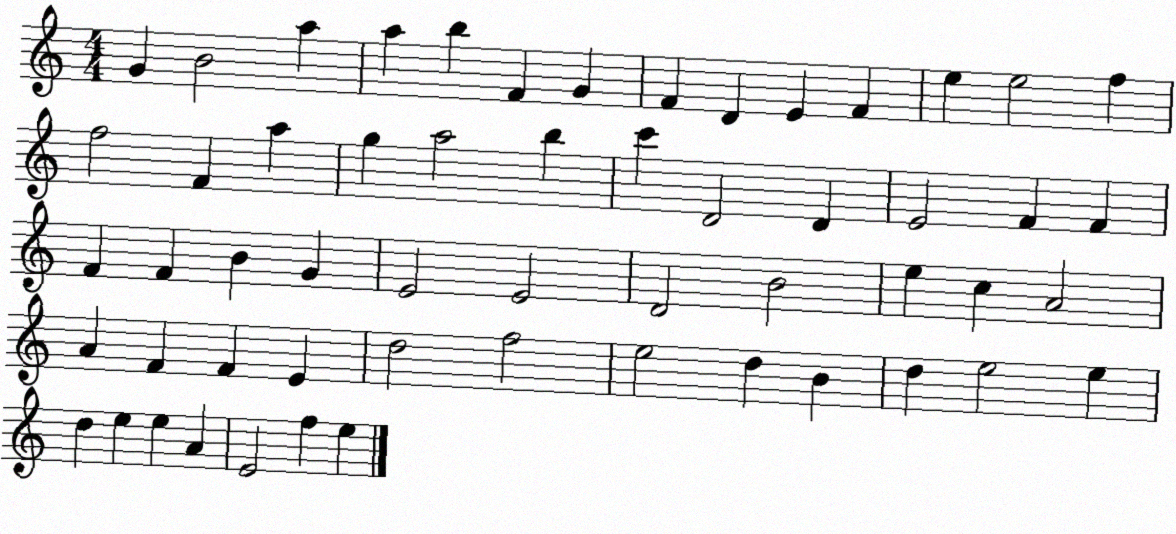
X:1
T:
M:4/4
L:1/8
K:C
G2 B4 a2 | a2 b2 F2 G2 | F2 D2 E2 F2 | e2 e4 f2 |
f4 F2 a2 | g2 a4 b2 | c'2 D4 D2 | E4 F2 F2 |
F2 F2 B2 G2 | E4 E4 | D4 B4 | e2 c2 A4 |
A2 F2 F2 E2 | d4 f4 | e4 d2 B2 | d2 e4 e2 |
d2 e2 e2 A2 | E4 f2 e2 |]